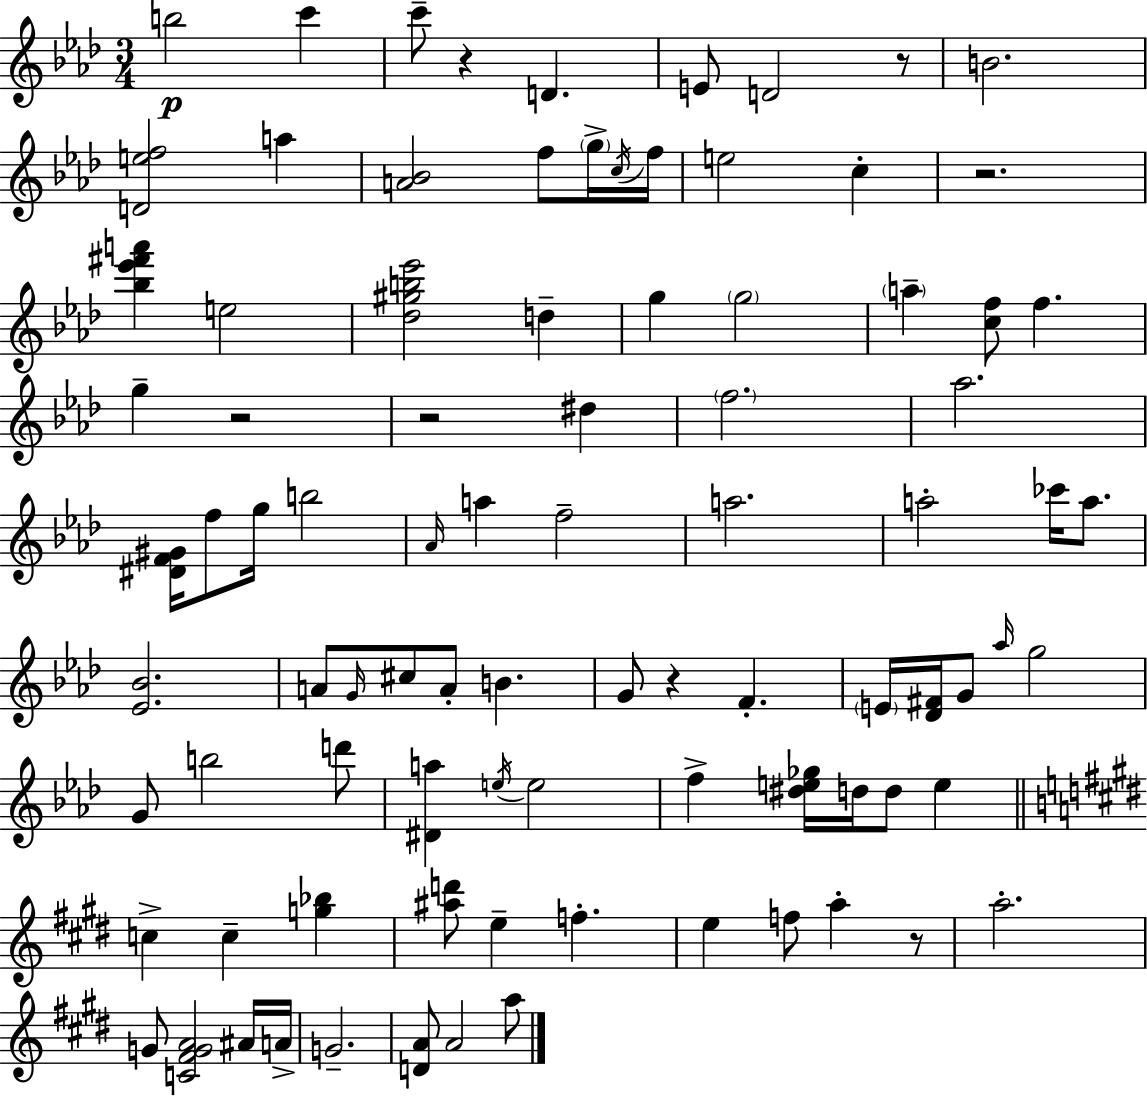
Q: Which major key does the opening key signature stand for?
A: Ab major